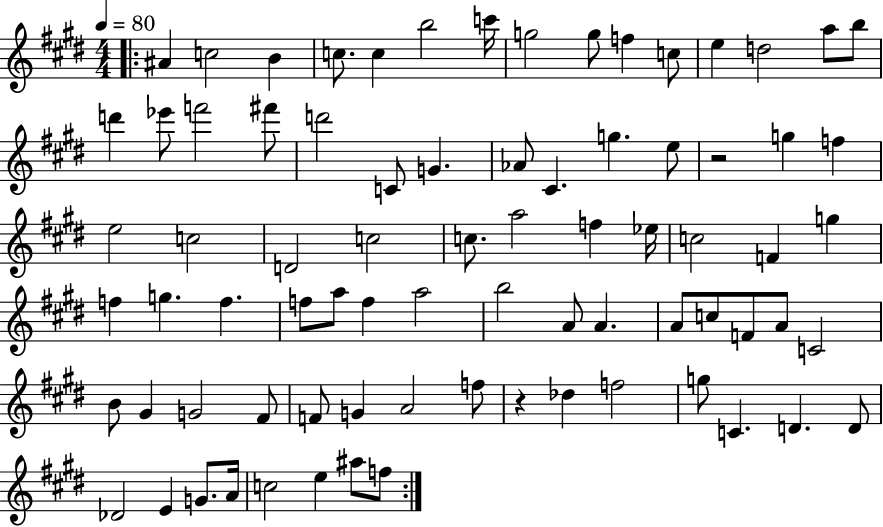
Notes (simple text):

A#4/q C5/h B4/q C5/e. C5/q B5/h C6/s G5/h G5/e F5/q C5/e E5/q D5/h A5/e B5/e D6/q Eb6/e F6/h F#6/e D6/h C4/e G4/q. Ab4/e C#4/q. G5/q. E5/e R/h G5/q F5/q E5/h C5/h D4/h C5/h C5/e. A5/h F5/q Eb5/s C5/h F4/q G5/q F5/q G5/q. F5/q. F5/e A5/e F5/q A5/h B5/h A4/e A4/q. A4/e C5/e F4/e A4/e C4/h B4/e G#4/q G4/h F#4/e F4/e G4/q A4/h F5/e R/q Db5/q F5/h G5/e C4/q. D4/q. D4/e Db4/h E4/q G4/e. A4/s C5/h E5/q A#5/e F5/e